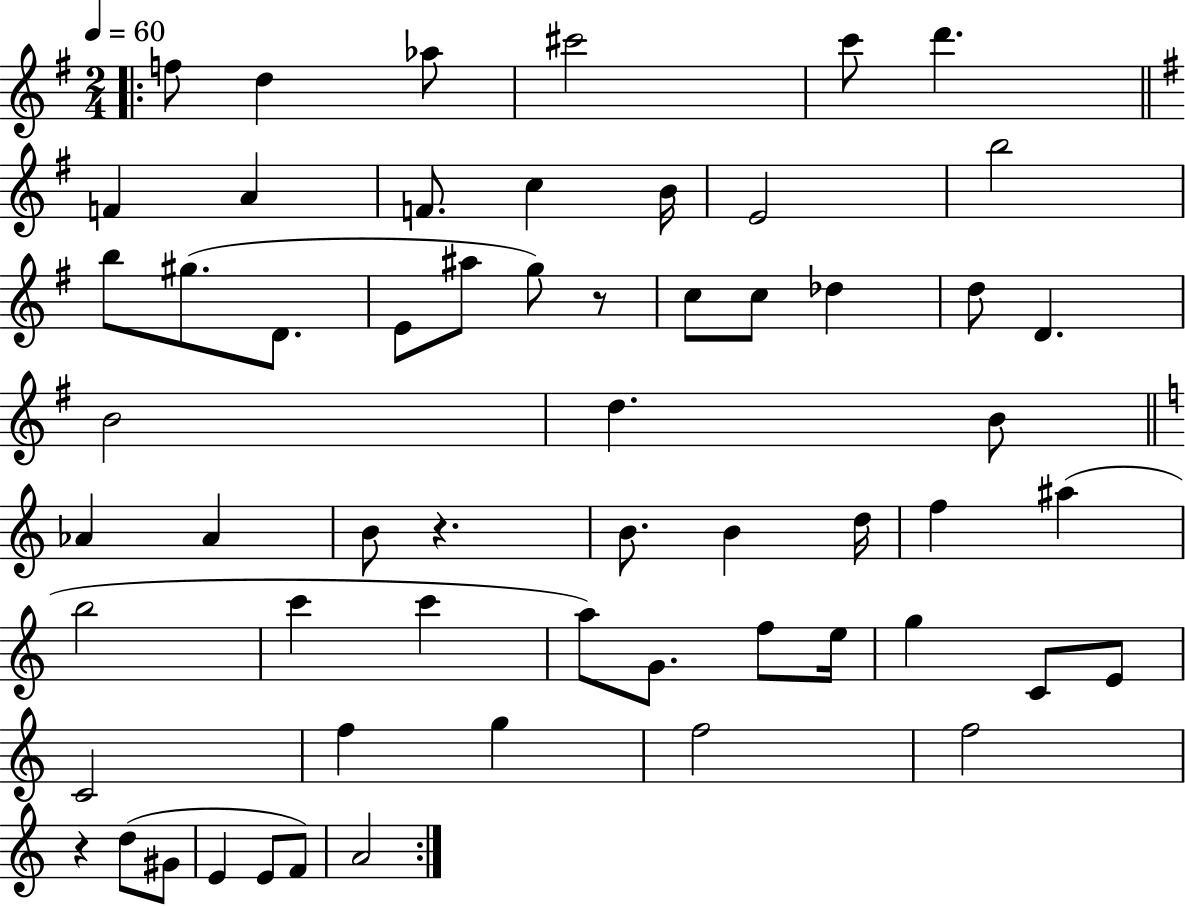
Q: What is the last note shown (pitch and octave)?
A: A4